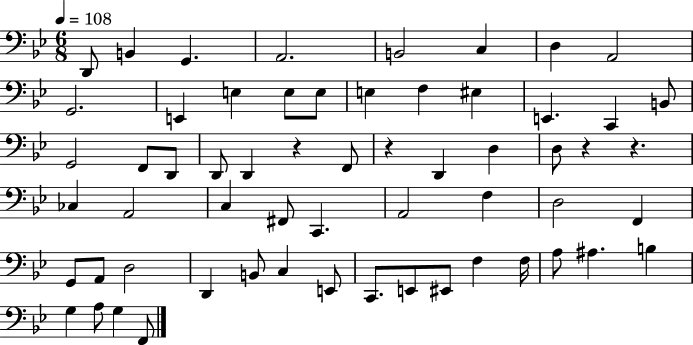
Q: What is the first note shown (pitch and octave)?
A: D2